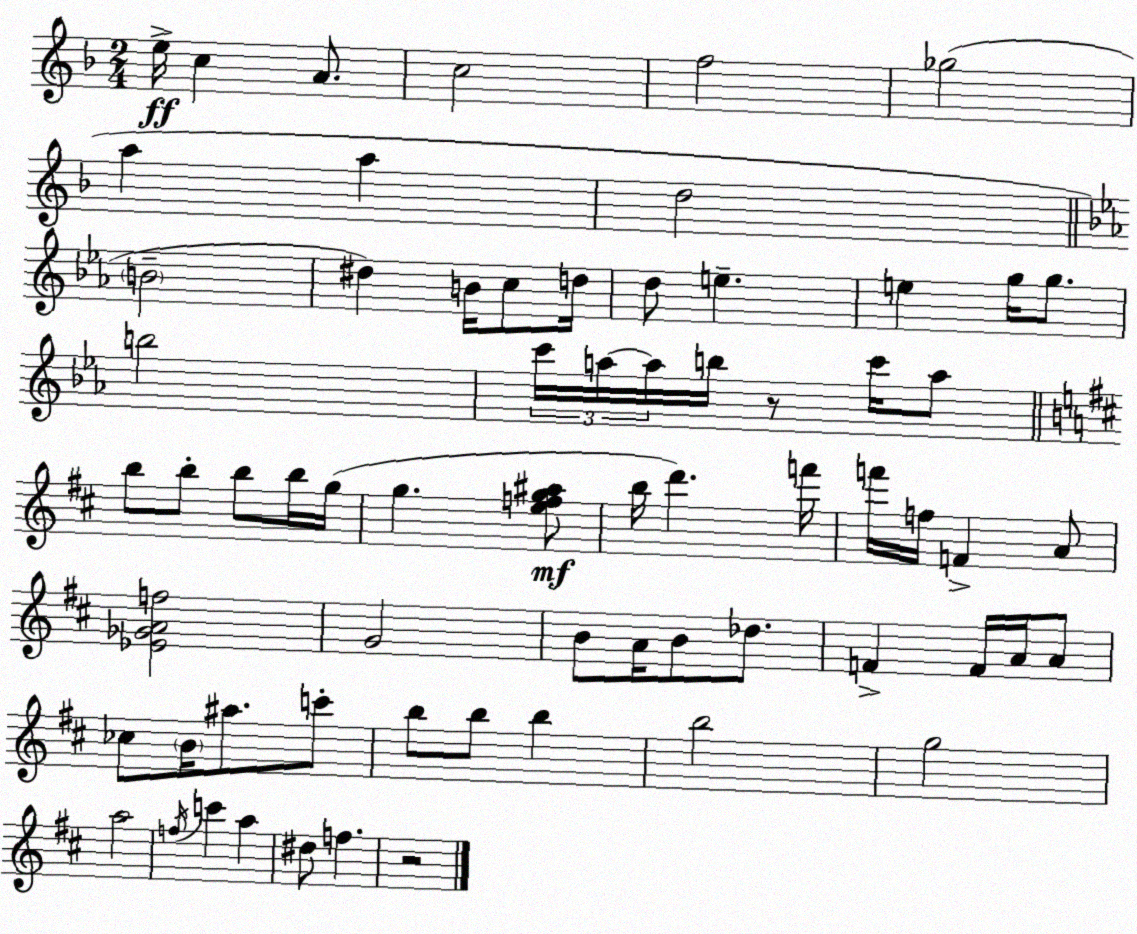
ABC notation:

X:1
T:
M:2/4
L:1/8
K:Dm
!ff!!accent!e/2 c2 A3/2 | c4 | f4 | (_g4 |
a2 a2 | d4 ||
K:Cm
!tenuto!=B4 | ^d2) =B/2 c =d/2 | d !tenuto!=e3 | =e2 g/2 g3/2 |
=b4 | (3c'/2 =a/2- =a/2 =b/2 z c'/2 =a ||
K:Bm
b .b b b/2 (g/2 | g3 !mf![e=fg^a] | b/2 d'3) =f'/2 | =f'/2 =f/2 !accent!=F2 A |
[_E_GA=f]4 | G4 | B A/2 B _d3/2 | !accent!=F2 =F/2 A/2 A |
_c B/2 ^a3/2 .=c' | b b b2 | b4 | g4 |
a4 | {/=f/2} =c'2 a2 | ^d =f3 | z4 |]